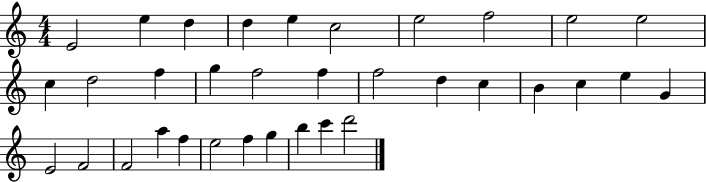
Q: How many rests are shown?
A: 0